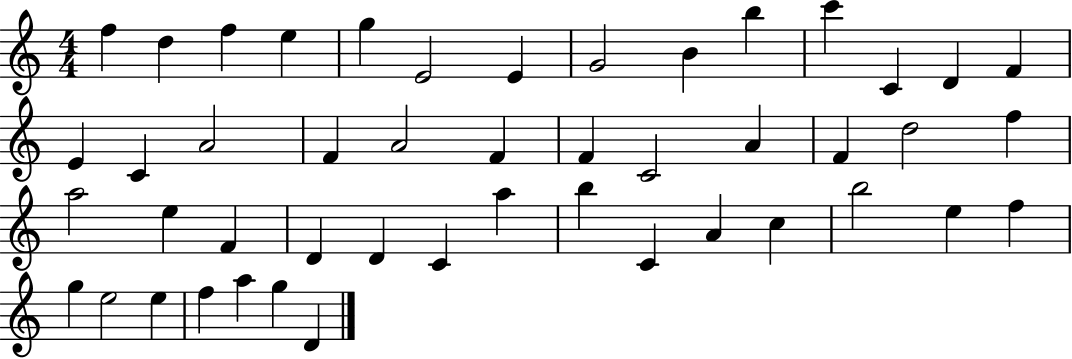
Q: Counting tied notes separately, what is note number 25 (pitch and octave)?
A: D5